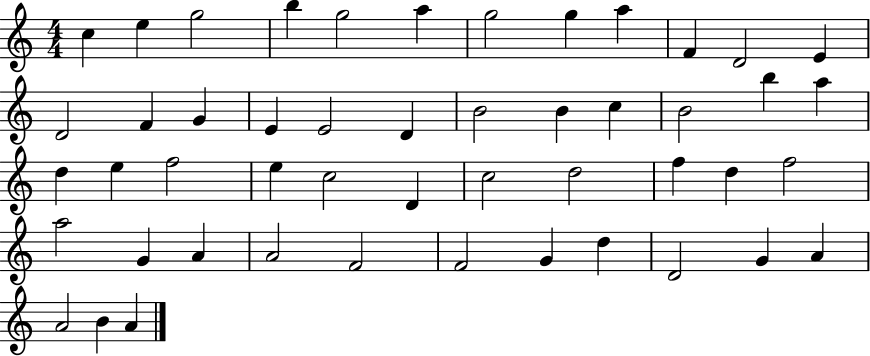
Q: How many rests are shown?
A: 0